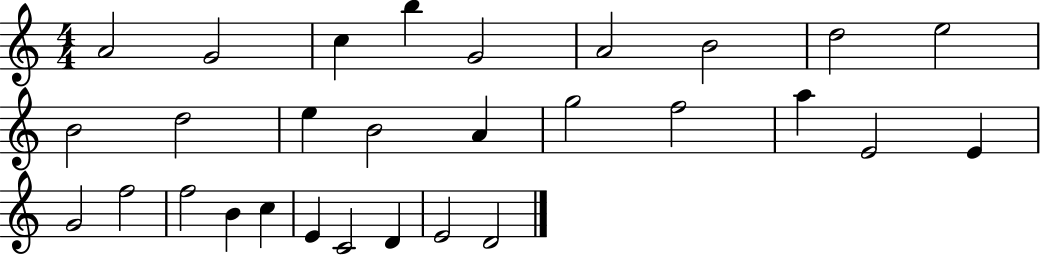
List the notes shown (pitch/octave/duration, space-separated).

A4/h G4/h C5/q B5/q G4/h A4/h B4/h D5/h E5/h B4/h D5/h E5/q B4/h A4/q G5/h F5/h A5/q E4/h E4/q G4/h F5/h F5/h B4/q C5/q E4/q C4/h D4/q E4/h D4/h